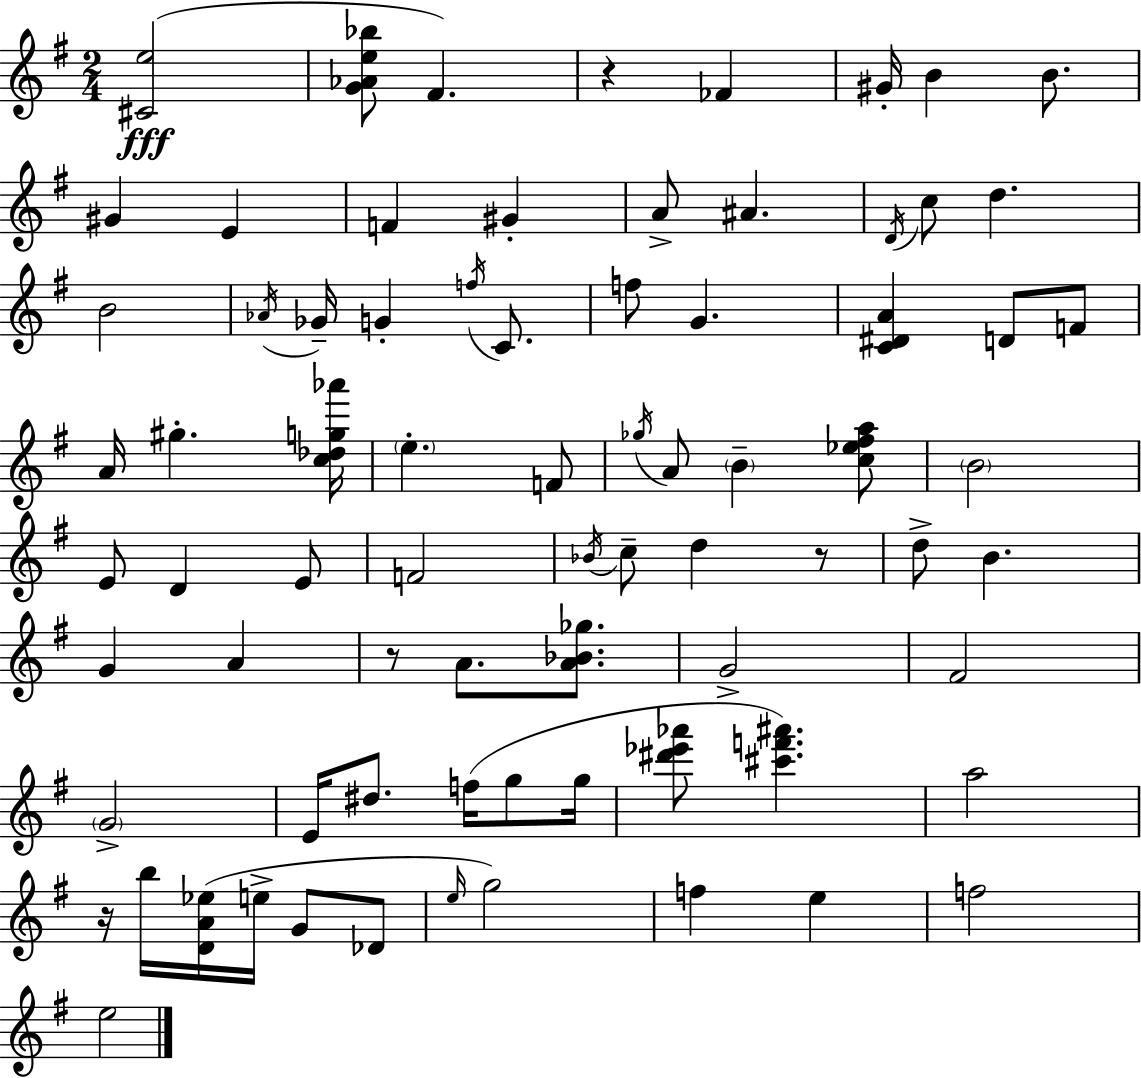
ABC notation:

X:1
T:
M:2/4
L:1/8
K:G
(!fff![^Ce]4 | [G_Ae_b] F3) | z2 _F2 | .^G/2 B2 B3/2 |
^G2 E2 | =F2 .^G2 | !accent!A ^A3 | {/D/2} c d3 |
B4 | {/_A/2} !tenuto!_G/2 .=G2 {/=f/2} C3/2 | =f G3 | [C^DA]2 =D =F |
A/2 .^g3 [c_d=g_a']/2 | .e3 =F | {/_g/2} A !tenuto!B2 [c_efa] | B4 |
E D2 E | =F4 | {/_B/2} !tenuto!c d2 z | !accent!d B3 |
G2 A2 | z A3/2 [A_B_g]3/2 | !accent!G4 | F4 |
!accent!G4 | E/2 ^d3/2 (=f/2 g g/2 | [^d'_e'_a'] [^c'=f'^a']3) | a4 |
z/2 b/2 ([DA_e]/2 !accent!=e/2 G _D | {e/2} g4) | =f2 e2 | =f4 |
e4 |]